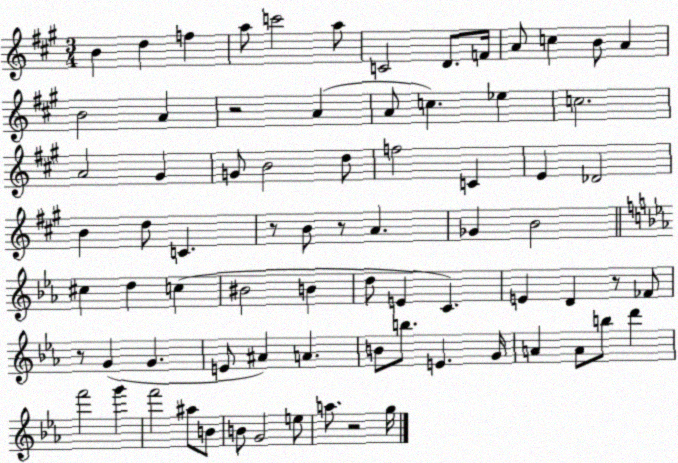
X:1
T:
M:3/4
L:1/8
K:A
B2 d2 =f2 | a =c'4 a | =C4 D3/2 =F/2 | A =c2 B A2 |
B4 A2 | z4 (A2 | A =c3) _e2 | =c6 |
A4 G2 | =G B4 d | =f4 =C2 | E2 _D4 |
B2 d =C3 | z B z A3 | _G2 B4 ||
K:Cm
^c2 d2 (=c2 | ^B4 =B2 | d =E2 C3) | =E2 D2 z _F |
z (G2 G3 | =E ^A2) =A3 | =B =b3/2 =E3 G/2 | =A2 =A =b d'2 |
f'4 g'2 | f'4 ^a =B | =B G4 =e | =a3/2 z4 g/2 |]